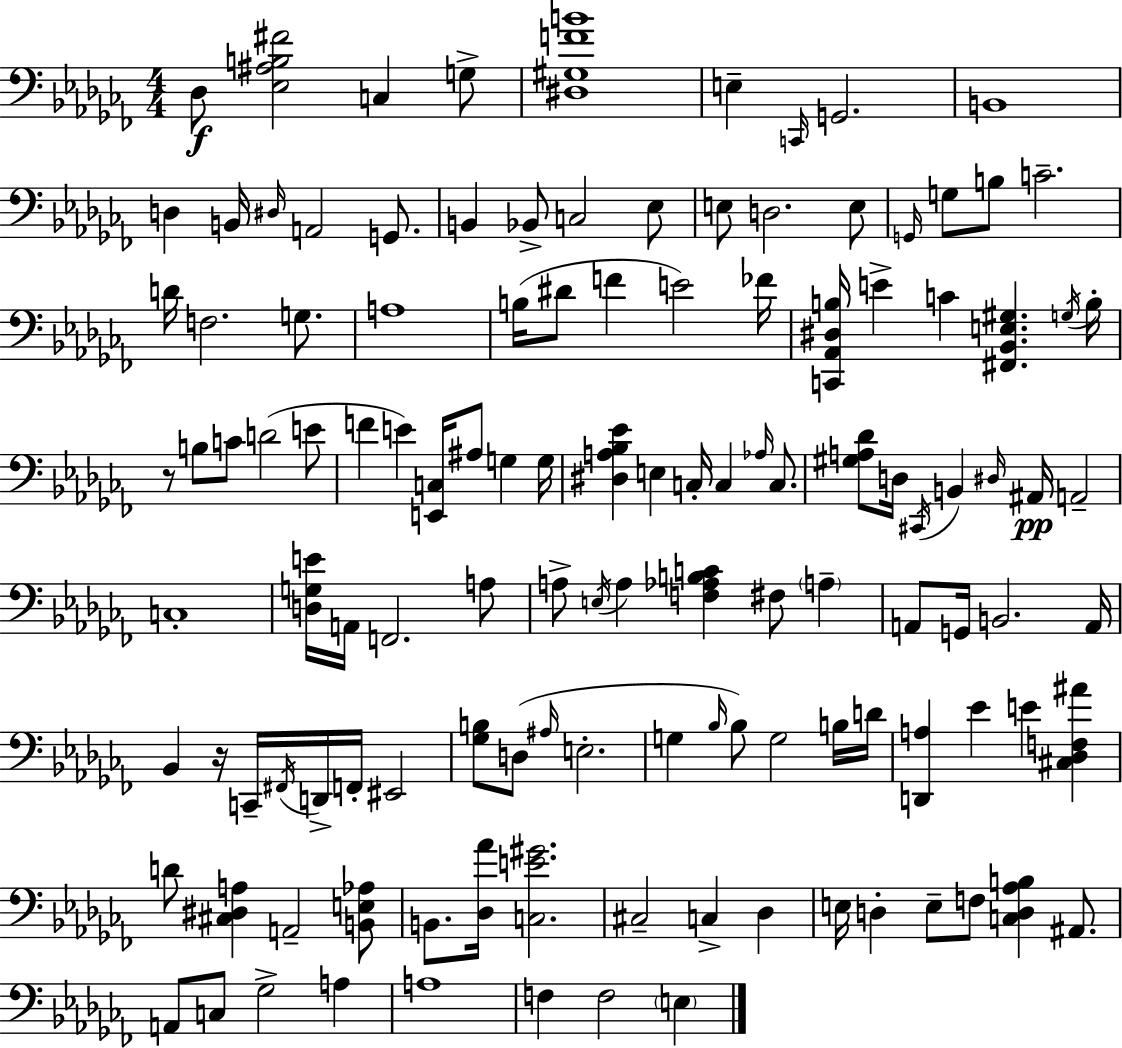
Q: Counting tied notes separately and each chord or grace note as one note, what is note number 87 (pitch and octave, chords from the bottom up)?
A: A#3